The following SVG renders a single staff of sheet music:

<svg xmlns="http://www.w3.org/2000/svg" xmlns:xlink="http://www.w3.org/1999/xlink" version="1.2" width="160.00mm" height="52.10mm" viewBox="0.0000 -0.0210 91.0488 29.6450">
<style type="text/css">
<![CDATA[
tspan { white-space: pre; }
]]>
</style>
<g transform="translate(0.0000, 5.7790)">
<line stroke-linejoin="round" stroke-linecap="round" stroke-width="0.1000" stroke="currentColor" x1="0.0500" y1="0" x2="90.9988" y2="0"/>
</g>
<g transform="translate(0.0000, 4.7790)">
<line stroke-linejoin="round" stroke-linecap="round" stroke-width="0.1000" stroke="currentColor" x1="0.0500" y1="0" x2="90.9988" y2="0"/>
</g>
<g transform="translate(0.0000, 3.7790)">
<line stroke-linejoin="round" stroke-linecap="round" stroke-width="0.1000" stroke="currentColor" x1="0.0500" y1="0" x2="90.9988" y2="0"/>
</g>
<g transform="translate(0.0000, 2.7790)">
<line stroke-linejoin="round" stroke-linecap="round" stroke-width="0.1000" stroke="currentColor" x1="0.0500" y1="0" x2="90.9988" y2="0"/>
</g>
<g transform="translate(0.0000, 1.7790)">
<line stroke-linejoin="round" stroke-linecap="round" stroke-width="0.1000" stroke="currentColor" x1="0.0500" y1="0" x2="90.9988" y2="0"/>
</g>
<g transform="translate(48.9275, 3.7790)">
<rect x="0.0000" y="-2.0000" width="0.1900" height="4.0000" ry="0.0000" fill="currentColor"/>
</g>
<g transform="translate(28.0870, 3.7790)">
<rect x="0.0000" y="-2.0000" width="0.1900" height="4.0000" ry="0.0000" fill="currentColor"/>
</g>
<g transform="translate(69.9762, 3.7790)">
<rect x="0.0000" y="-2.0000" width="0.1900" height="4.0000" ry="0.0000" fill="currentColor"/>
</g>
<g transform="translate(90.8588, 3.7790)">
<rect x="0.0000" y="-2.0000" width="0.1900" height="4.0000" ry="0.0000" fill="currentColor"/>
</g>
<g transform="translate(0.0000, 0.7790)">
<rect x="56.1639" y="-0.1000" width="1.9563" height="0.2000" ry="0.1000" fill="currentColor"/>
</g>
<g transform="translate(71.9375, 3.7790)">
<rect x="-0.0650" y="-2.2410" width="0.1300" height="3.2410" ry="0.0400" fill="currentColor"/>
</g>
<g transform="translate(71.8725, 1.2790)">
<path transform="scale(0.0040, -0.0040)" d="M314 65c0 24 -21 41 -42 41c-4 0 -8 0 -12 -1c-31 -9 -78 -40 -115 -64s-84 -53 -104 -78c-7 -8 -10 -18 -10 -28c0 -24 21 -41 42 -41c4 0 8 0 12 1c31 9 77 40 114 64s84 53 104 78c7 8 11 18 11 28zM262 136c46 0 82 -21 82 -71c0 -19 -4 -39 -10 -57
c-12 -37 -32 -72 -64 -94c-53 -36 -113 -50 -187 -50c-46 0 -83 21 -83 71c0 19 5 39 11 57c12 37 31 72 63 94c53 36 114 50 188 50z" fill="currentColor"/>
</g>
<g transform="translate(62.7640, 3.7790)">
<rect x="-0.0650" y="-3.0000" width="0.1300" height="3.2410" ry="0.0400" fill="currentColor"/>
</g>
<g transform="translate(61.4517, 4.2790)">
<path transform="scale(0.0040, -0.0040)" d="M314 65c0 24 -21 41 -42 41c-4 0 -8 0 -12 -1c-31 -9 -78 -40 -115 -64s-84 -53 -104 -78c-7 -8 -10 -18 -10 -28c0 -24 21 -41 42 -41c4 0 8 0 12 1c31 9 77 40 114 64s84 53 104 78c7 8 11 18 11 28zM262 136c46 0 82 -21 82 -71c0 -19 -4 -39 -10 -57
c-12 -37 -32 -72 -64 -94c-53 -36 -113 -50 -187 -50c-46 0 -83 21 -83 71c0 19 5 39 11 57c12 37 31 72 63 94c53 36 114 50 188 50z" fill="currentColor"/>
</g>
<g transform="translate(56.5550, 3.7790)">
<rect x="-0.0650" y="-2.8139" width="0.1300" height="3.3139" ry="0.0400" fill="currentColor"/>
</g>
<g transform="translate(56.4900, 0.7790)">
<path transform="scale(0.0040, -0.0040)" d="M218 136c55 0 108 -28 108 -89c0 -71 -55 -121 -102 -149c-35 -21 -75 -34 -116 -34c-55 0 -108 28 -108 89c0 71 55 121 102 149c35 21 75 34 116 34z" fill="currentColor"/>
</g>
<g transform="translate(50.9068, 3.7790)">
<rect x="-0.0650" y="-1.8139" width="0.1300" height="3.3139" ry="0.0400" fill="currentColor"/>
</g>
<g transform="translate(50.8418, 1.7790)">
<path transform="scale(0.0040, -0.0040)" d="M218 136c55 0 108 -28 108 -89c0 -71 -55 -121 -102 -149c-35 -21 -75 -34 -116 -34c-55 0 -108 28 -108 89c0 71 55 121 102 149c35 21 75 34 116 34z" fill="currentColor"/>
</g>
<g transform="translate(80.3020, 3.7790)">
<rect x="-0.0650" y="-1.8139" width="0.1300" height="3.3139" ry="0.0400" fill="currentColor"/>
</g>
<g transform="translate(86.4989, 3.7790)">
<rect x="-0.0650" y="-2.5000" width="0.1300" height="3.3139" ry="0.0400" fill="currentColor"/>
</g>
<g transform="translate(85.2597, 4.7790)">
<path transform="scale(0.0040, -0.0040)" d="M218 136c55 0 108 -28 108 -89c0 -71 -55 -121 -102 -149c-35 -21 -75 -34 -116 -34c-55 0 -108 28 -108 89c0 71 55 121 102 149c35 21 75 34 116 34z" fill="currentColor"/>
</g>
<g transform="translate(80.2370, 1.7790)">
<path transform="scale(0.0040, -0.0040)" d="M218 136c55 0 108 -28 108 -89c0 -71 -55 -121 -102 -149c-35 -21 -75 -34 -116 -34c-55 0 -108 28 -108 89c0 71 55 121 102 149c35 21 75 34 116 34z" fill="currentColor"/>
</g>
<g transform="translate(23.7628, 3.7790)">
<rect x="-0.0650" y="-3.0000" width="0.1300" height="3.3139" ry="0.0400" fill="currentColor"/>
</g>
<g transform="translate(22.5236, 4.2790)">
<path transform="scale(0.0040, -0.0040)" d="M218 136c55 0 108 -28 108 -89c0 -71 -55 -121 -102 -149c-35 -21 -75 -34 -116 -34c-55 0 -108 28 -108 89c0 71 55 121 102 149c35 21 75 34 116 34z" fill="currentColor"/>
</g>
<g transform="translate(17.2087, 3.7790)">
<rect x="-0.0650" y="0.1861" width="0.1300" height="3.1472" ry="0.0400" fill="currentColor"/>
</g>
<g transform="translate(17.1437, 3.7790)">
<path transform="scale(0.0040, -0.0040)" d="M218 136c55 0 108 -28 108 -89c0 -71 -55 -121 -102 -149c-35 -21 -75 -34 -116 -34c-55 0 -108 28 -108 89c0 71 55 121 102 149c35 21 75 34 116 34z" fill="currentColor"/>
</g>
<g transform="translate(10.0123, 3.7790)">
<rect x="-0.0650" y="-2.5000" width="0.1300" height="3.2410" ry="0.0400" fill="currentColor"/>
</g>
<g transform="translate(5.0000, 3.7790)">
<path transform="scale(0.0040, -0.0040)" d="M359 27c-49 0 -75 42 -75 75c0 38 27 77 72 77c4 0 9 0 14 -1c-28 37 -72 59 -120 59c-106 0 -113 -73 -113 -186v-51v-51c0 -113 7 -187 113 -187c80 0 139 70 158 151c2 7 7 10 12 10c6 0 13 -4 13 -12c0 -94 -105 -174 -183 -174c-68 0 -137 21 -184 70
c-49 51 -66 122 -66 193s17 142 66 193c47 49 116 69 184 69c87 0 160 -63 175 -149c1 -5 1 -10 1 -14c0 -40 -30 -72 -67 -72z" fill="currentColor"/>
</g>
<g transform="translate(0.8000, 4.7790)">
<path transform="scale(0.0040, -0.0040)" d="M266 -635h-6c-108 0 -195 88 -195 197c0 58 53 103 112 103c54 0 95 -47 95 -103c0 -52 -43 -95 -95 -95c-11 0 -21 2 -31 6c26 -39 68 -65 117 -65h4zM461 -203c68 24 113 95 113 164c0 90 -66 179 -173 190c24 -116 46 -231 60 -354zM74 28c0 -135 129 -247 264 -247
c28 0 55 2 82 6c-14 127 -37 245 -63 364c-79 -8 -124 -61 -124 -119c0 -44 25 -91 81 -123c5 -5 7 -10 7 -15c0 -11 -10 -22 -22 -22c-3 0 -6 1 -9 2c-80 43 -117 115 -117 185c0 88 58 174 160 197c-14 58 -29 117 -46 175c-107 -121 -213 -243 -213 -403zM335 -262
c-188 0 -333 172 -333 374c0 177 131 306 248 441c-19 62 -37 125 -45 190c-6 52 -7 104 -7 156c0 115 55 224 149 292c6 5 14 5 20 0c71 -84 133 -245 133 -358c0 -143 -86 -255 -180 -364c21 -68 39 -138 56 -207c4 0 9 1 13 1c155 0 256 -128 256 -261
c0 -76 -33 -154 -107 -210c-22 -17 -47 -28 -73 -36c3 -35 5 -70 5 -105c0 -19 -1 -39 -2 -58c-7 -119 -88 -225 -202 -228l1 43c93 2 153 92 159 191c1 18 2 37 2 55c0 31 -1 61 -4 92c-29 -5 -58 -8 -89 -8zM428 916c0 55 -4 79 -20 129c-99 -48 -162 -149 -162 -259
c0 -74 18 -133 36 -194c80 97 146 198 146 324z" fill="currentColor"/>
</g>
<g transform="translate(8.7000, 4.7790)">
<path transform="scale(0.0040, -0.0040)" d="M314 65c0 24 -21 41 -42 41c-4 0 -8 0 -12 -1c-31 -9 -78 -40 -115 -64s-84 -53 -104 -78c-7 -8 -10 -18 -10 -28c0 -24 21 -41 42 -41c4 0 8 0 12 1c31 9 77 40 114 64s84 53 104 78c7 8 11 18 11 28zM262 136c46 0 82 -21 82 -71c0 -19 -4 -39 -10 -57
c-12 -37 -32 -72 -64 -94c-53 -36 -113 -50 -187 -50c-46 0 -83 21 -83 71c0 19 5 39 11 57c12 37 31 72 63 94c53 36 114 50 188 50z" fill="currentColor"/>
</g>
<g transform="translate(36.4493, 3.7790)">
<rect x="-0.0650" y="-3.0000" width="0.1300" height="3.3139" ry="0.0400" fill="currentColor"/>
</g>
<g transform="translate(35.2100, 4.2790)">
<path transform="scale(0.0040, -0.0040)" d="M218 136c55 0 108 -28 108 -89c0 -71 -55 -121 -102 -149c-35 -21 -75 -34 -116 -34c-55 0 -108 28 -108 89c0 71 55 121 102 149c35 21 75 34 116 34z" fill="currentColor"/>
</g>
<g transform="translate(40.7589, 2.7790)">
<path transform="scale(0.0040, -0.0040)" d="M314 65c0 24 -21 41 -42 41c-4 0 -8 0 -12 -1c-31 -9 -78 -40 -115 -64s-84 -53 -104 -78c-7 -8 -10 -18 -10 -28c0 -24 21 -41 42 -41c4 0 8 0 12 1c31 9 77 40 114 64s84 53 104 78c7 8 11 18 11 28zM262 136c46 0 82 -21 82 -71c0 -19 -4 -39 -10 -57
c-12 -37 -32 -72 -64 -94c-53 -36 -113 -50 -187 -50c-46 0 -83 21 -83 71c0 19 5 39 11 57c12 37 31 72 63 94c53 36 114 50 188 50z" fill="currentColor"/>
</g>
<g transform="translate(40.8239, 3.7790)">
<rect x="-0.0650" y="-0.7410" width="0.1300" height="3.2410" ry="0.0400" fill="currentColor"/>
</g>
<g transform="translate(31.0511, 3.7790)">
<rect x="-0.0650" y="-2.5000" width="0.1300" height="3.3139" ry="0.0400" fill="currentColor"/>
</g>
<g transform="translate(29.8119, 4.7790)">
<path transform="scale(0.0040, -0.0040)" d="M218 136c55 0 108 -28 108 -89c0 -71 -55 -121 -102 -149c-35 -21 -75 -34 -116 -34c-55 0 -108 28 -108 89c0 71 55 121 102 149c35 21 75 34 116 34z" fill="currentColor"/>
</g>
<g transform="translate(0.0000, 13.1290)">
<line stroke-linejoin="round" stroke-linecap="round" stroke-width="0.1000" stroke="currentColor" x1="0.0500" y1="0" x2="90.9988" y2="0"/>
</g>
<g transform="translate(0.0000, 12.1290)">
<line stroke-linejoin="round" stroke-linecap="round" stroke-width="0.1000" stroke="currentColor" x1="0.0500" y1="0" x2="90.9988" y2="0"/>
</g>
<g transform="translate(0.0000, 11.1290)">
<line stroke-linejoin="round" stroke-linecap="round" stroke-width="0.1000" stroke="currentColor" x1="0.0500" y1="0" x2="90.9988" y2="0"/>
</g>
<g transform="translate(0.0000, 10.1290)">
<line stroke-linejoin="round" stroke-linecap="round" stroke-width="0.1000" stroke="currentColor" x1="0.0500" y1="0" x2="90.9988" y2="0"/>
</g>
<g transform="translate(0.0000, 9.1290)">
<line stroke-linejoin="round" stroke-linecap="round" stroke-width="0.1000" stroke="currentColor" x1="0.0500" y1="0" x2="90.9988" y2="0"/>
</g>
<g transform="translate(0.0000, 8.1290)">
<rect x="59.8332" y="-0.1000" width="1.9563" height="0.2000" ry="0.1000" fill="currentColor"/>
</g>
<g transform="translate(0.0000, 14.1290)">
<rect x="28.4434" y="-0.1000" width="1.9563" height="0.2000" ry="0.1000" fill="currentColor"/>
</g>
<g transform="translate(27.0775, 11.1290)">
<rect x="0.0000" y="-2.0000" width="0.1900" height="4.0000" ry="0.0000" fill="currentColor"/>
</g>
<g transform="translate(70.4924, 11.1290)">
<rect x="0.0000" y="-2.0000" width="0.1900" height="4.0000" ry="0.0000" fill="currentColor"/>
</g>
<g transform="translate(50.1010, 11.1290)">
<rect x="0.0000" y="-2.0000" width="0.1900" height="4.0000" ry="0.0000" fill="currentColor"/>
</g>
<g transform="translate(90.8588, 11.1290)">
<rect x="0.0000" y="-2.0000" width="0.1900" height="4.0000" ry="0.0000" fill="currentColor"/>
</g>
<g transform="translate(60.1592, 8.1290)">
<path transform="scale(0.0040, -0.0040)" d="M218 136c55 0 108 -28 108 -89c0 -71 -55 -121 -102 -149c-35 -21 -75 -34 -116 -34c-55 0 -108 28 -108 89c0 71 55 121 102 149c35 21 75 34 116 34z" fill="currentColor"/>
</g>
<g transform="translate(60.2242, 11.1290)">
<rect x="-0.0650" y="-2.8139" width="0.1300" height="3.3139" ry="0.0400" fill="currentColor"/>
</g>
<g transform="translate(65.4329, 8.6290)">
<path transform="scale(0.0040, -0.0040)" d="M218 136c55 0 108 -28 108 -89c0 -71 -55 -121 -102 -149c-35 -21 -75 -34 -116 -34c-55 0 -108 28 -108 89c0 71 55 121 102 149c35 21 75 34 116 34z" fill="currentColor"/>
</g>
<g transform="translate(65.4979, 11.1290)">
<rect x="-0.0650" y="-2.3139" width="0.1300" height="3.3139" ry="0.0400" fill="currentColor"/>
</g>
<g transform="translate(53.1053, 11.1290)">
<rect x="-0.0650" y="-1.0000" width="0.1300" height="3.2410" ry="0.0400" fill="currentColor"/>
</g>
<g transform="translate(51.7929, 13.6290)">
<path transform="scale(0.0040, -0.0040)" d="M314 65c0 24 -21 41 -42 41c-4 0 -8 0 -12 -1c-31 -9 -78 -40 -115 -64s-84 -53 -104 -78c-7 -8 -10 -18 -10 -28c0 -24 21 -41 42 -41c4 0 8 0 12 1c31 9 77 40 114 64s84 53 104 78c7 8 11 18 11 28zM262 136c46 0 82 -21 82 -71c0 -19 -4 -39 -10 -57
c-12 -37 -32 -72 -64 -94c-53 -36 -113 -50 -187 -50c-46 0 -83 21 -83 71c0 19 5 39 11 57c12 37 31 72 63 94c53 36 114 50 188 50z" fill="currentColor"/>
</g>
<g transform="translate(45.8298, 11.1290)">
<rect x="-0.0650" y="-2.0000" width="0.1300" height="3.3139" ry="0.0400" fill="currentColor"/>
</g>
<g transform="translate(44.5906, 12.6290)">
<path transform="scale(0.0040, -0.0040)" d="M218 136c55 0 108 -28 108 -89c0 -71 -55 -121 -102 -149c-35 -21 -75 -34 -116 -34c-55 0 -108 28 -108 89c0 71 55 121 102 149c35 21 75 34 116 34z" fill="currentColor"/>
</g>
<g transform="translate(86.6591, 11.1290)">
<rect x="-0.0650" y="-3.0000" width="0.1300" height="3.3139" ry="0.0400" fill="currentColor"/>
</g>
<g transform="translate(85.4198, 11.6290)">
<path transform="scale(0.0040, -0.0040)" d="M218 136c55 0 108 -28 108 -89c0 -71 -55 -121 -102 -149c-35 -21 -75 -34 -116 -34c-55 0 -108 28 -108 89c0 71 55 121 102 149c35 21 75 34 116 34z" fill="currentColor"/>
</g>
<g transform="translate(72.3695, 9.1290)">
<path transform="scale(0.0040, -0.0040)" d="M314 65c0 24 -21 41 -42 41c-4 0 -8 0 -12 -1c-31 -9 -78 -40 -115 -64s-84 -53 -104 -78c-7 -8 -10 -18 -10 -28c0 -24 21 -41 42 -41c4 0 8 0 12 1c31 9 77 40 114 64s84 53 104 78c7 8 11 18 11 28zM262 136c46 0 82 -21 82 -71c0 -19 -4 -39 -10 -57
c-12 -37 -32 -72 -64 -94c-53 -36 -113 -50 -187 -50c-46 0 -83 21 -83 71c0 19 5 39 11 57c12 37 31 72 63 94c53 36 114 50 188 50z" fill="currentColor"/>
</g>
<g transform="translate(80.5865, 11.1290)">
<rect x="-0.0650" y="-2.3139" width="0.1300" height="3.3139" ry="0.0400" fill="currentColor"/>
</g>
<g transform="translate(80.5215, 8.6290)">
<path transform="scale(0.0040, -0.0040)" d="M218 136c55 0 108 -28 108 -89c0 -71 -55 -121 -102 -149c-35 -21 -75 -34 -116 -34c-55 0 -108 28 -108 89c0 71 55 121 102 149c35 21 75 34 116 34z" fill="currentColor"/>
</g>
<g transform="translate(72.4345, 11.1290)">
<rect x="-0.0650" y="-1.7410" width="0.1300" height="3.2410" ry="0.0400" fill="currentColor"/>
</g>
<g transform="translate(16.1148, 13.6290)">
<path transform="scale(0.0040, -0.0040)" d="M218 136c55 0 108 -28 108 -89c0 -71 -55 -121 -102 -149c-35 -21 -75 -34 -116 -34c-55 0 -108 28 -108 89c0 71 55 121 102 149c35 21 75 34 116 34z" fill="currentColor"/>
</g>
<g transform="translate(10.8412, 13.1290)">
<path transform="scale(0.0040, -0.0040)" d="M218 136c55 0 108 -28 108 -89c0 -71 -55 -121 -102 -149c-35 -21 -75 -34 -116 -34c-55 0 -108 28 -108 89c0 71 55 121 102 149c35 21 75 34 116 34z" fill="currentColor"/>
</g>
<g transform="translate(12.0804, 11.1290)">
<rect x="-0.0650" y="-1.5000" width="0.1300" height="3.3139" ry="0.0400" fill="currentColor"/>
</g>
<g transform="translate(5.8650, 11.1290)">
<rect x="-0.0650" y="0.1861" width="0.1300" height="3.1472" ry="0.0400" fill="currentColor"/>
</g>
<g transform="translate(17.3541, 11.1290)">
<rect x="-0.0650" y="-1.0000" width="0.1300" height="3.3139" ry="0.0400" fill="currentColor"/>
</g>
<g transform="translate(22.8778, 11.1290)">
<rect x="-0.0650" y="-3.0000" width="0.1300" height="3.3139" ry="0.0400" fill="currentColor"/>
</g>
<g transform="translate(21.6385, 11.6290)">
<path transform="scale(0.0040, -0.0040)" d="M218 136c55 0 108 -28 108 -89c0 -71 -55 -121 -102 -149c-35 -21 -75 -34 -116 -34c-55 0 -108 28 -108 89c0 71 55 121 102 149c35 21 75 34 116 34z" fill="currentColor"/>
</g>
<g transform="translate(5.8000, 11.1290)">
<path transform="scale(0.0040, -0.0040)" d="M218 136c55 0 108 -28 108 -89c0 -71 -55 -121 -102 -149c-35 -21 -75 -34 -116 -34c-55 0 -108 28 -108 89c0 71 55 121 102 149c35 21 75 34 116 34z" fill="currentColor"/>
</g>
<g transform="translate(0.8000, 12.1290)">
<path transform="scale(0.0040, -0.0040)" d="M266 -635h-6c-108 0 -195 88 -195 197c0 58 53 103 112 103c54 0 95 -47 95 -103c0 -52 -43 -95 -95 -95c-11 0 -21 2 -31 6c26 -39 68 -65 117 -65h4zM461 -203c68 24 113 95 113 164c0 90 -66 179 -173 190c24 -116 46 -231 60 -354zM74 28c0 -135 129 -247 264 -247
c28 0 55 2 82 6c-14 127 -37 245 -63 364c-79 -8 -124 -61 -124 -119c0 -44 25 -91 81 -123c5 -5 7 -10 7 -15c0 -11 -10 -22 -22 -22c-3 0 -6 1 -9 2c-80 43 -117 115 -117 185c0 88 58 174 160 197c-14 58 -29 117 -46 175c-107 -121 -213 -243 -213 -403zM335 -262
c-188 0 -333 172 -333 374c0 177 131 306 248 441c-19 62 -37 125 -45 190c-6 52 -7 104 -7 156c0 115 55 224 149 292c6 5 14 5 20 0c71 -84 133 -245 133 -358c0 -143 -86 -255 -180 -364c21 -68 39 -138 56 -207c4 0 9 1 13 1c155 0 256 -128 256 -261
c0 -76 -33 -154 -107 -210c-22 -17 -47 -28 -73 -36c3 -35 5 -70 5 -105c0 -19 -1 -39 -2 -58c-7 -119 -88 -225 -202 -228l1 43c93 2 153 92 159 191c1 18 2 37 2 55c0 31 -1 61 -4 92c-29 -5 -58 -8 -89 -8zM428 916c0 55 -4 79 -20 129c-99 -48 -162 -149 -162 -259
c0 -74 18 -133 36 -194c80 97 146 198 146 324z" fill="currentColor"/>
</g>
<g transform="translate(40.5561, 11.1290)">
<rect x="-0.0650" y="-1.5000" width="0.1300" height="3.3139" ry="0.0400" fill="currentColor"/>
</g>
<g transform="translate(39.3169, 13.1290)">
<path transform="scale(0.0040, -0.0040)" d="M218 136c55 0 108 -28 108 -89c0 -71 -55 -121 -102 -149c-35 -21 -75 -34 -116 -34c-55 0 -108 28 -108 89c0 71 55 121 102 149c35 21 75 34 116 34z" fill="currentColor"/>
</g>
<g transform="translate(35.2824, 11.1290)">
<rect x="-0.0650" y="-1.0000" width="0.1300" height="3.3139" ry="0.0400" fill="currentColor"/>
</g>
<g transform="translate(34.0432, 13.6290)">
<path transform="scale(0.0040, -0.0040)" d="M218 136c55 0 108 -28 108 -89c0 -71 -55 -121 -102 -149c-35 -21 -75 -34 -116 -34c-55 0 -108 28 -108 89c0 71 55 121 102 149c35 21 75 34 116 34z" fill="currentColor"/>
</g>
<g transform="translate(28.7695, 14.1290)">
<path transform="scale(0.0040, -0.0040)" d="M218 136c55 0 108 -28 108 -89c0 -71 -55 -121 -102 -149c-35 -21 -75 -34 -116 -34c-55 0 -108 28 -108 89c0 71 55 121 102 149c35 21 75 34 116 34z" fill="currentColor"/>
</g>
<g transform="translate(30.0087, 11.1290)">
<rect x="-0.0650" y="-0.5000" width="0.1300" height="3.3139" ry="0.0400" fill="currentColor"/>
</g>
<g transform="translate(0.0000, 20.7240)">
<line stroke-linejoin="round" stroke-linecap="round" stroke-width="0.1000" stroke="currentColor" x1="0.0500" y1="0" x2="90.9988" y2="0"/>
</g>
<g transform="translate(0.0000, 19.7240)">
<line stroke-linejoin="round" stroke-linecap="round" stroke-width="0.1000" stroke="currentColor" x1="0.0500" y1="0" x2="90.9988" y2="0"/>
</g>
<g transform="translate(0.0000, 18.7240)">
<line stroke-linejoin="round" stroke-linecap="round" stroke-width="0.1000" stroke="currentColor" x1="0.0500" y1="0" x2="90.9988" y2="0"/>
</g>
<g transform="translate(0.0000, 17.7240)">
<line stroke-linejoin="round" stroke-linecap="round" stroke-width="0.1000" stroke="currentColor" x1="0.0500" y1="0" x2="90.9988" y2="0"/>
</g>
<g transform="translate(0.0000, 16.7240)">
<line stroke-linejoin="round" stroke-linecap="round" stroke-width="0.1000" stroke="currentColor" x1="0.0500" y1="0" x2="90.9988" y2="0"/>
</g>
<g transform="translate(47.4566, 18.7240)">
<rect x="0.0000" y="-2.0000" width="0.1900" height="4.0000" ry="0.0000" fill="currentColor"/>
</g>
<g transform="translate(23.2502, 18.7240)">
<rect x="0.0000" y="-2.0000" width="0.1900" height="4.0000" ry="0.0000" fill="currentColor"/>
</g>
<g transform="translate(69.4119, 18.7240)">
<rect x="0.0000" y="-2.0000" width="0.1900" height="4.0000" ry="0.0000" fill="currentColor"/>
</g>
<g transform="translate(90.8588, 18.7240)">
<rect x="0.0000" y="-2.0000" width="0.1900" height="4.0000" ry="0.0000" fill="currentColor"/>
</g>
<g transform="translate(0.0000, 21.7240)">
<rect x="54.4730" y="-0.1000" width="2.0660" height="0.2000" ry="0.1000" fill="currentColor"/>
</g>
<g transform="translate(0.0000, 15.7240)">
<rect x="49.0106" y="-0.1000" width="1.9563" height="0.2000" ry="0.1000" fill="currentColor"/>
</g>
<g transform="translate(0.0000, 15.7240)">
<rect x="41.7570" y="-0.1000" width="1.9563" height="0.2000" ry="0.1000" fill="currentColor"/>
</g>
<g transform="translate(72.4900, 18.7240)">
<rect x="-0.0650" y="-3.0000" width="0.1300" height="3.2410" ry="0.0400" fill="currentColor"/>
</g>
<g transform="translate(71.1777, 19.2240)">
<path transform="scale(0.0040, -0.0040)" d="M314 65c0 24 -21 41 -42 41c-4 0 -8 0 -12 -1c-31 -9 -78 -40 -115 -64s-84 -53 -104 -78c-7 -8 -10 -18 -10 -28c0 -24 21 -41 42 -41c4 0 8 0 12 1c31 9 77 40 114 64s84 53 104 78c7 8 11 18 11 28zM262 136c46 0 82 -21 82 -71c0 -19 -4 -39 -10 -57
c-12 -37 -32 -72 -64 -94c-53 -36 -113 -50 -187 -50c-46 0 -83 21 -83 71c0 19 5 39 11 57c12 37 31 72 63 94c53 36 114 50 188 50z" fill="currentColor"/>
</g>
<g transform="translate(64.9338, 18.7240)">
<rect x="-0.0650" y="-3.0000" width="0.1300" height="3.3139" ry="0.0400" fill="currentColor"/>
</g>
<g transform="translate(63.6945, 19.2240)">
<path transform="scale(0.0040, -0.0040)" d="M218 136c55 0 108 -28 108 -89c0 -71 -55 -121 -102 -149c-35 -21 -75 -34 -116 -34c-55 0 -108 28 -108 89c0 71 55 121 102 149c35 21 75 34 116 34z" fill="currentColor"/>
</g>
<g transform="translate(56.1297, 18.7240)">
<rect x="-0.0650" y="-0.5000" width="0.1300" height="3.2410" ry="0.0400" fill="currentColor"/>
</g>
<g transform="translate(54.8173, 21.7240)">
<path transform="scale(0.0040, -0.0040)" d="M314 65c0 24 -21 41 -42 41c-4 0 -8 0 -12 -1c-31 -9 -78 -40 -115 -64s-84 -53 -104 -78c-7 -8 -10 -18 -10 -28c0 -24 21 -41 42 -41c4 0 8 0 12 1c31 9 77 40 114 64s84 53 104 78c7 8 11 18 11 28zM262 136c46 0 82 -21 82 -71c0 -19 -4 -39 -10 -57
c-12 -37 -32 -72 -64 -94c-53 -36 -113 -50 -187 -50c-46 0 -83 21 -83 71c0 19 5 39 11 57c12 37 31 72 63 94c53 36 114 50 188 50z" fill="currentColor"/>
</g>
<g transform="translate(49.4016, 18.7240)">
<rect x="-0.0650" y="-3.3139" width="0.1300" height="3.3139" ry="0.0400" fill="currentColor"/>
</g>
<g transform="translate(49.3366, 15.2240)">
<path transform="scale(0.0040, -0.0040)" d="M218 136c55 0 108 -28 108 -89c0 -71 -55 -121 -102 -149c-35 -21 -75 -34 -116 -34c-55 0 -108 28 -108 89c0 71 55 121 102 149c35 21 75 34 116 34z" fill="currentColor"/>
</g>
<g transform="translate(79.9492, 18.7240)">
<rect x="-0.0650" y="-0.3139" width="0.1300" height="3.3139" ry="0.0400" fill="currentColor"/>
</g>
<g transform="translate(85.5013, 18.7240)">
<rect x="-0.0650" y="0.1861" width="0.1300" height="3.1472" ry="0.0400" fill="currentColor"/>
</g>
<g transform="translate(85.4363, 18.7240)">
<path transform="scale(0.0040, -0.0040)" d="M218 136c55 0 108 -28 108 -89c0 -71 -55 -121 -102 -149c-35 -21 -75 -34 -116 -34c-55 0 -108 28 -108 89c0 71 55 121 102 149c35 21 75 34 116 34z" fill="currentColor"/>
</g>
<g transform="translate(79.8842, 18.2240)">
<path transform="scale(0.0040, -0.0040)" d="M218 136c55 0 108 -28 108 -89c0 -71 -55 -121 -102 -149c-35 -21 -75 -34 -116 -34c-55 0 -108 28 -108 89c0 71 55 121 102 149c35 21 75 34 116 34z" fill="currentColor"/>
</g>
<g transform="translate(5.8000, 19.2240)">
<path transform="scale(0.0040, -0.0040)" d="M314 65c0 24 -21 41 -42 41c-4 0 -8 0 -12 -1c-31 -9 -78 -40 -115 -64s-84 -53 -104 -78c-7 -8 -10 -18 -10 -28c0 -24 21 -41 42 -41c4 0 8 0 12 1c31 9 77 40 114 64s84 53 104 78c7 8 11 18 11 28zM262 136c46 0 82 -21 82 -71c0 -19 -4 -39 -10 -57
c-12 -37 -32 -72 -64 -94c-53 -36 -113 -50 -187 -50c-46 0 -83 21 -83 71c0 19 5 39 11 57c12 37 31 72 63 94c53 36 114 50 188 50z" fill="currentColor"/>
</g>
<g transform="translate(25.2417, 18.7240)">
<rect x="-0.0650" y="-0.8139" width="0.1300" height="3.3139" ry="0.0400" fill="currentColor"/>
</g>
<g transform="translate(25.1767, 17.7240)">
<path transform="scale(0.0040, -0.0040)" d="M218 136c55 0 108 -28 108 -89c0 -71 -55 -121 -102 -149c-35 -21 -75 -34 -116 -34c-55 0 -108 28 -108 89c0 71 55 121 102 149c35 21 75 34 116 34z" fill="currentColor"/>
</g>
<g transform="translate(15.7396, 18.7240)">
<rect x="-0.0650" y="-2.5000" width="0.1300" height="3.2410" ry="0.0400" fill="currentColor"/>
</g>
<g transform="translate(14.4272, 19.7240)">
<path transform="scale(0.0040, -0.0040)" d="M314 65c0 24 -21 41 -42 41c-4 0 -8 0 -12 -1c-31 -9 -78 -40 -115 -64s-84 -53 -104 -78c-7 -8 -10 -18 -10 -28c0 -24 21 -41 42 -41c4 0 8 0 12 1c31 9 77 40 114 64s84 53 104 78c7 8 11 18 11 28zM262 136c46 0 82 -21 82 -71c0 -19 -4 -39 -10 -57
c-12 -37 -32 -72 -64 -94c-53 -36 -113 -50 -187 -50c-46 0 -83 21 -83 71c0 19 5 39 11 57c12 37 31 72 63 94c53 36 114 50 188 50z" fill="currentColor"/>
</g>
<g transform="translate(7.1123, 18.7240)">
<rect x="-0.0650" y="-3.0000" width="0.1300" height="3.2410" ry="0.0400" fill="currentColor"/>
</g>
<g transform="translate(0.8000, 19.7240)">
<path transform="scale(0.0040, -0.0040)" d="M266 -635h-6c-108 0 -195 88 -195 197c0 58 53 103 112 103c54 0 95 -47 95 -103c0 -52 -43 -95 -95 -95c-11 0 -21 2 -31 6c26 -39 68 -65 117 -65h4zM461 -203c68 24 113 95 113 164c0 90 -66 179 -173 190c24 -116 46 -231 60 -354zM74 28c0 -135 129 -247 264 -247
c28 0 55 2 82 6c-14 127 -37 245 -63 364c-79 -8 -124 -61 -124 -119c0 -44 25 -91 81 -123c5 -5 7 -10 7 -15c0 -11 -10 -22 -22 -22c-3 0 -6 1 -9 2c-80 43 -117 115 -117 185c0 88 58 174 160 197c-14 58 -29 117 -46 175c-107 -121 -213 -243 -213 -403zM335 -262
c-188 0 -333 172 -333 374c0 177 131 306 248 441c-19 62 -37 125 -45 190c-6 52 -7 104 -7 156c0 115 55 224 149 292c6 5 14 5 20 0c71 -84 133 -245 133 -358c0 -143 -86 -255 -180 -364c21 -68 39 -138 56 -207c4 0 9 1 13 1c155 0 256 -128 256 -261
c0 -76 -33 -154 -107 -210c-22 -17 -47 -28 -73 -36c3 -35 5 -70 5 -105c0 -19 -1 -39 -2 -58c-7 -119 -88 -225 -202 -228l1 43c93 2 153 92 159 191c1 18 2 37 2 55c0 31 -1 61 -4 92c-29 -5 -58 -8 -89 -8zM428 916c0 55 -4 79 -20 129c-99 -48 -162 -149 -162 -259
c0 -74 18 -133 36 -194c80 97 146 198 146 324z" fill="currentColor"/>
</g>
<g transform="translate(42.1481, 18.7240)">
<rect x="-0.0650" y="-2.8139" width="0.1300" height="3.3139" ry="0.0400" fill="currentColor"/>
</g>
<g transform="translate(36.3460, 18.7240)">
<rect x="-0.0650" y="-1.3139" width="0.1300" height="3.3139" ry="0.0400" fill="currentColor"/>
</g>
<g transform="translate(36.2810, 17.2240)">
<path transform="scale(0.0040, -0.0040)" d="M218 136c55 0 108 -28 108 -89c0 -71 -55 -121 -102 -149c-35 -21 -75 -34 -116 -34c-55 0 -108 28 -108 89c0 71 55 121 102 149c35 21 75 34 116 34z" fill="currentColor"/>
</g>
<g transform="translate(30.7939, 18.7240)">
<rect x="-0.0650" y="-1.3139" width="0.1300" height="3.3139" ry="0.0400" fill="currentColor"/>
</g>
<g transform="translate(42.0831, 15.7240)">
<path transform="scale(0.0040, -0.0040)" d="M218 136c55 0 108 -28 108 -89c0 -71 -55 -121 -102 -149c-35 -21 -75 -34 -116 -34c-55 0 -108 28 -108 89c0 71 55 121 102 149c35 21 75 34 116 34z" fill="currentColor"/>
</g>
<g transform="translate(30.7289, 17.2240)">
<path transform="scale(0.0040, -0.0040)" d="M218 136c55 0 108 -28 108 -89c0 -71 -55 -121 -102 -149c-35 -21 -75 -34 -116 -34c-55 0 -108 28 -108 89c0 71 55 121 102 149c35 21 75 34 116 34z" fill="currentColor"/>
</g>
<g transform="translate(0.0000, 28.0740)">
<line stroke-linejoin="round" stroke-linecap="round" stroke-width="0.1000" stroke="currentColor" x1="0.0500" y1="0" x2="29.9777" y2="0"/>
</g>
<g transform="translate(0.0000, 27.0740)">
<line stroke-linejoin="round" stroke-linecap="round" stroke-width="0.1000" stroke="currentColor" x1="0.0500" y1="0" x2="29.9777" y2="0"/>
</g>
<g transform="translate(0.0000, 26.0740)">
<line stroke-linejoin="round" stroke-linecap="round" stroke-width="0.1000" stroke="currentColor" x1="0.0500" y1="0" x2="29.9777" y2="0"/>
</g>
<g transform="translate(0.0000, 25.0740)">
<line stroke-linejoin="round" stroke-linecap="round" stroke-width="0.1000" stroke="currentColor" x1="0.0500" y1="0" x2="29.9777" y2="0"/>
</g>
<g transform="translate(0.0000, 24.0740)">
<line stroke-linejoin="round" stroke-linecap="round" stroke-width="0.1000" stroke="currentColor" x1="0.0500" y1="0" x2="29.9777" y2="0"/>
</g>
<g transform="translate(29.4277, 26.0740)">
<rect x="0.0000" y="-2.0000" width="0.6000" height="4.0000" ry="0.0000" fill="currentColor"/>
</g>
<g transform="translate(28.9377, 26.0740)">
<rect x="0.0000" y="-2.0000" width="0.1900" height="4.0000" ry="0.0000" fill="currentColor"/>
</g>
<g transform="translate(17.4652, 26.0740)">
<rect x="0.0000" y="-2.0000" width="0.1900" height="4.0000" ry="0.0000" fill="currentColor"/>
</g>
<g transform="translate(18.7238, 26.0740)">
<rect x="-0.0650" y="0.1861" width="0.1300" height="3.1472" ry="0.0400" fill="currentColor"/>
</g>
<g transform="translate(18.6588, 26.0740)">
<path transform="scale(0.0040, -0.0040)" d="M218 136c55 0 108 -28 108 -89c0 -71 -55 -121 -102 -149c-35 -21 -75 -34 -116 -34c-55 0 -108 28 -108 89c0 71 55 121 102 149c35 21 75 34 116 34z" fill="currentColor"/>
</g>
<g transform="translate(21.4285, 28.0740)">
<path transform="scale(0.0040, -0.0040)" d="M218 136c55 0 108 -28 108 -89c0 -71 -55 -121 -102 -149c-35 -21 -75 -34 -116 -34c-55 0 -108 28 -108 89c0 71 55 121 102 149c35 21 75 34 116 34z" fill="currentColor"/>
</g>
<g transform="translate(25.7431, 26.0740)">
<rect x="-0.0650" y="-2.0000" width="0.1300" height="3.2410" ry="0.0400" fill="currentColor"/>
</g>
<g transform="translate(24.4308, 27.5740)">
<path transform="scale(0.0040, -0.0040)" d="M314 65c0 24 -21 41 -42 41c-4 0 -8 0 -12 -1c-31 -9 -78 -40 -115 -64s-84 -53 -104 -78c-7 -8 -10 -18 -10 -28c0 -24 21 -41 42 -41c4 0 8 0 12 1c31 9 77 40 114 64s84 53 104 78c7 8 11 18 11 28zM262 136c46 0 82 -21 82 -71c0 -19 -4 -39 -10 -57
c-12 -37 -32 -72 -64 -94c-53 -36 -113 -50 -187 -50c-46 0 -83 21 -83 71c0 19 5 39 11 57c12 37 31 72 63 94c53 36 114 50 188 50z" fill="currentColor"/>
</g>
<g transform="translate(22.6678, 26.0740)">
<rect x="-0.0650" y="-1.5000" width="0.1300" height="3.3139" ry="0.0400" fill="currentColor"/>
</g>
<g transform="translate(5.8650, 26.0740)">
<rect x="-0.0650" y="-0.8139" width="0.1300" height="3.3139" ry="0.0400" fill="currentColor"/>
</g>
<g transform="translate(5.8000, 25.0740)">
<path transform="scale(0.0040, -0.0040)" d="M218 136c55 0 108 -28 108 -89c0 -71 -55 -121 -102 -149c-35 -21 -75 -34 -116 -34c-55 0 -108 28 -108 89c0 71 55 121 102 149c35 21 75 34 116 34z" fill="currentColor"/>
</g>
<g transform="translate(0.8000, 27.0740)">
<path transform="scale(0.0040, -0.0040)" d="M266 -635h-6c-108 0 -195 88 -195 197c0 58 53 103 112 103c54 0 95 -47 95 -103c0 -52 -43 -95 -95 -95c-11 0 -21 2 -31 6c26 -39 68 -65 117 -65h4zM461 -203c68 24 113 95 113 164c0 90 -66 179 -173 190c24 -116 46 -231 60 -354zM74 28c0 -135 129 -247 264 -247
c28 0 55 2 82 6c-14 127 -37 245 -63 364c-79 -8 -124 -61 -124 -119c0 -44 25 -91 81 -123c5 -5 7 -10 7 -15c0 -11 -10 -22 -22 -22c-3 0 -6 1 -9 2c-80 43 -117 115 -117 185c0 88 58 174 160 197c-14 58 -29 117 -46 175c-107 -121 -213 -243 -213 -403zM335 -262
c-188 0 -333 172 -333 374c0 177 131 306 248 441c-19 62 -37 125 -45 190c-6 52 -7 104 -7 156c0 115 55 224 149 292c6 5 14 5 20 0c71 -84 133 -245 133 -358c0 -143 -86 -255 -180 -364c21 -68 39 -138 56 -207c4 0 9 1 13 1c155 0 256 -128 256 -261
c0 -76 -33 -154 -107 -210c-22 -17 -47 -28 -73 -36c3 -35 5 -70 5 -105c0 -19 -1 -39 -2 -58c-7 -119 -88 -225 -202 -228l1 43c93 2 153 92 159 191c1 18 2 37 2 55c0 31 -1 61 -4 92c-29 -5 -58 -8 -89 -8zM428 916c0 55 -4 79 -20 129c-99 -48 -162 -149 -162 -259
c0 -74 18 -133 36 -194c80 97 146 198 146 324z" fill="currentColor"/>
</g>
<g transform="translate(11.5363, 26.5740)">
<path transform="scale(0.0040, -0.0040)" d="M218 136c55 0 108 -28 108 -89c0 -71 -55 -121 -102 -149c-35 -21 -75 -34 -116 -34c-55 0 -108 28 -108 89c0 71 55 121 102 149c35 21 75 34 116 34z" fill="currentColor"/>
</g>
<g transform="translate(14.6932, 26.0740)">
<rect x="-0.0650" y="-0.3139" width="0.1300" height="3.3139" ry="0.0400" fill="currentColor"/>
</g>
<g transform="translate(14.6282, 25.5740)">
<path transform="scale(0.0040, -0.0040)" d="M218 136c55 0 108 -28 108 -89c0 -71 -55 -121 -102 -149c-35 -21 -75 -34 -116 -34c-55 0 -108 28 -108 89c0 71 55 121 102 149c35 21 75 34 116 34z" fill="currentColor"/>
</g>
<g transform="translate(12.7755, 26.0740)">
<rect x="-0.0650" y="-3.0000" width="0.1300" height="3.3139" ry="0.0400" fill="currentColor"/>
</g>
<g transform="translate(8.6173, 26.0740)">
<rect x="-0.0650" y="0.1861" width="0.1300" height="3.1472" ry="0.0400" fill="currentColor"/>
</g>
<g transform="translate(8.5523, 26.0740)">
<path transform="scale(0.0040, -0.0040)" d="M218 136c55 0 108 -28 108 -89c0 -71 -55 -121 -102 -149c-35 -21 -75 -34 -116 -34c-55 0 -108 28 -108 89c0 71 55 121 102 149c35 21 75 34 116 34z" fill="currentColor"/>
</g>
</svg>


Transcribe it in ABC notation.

X:1
T:
M:C
L:1/8
K:C
G4 B2 A2 | G2 A2 d4 | f2 a2 A4 | g4 f2 G2 |
B2 E2 D2 A2 | C2 D2 E2 F2 | D4 a2 g2 | f4 g2 A2 |
A4 G4 | d2 e2 e2 a2 | b2 C4 A2 | A4 c2 B2 |
d2 B2 A2 c2 | B2 E2 F4 |]